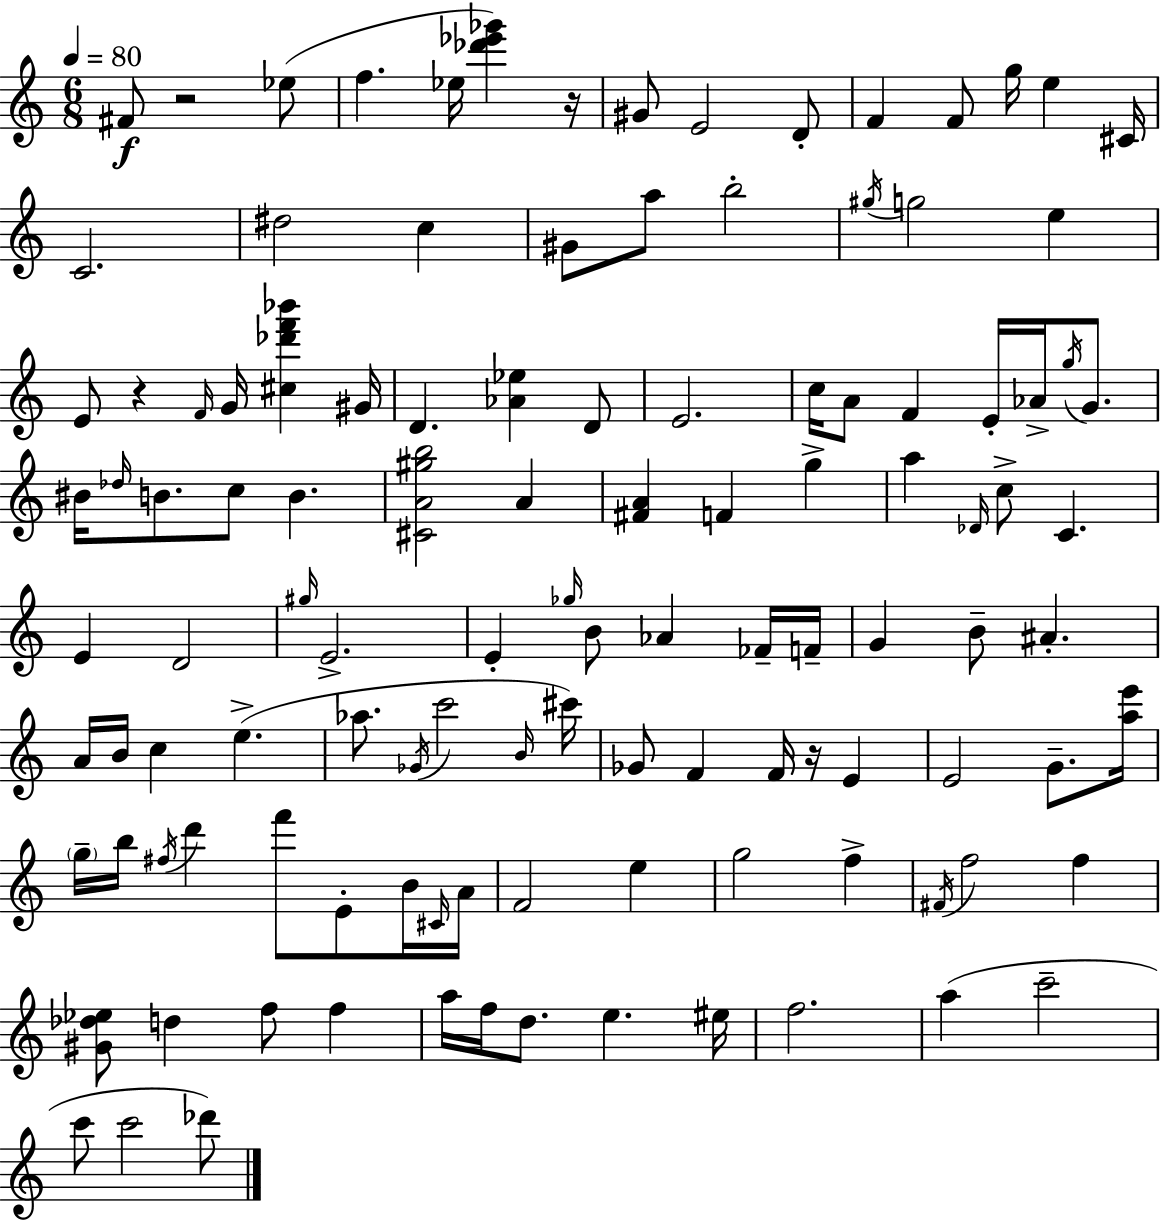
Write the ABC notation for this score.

X:1
T:
M:6/8
L:1/8
Q:1/4=80
K:C
!f!^F z4 (_e | f3 _e/2 [_d'_e'_g']2) z/2 | ^G E4 .D | F2 F g/2 e2 ^C/2 |
C6 | ^d4 c2 | ^G a .b4 | {/^g/2} =g4 e2 |
E z2 {F/2} G/2 [^c_d'f'_b']2 ^G/2 | D3 [_A_e]2 D | E6 | c/2 A F2 .E/2 !accent!_A/2 {/g/2} G3/2 |
^B/2 {_d/2} =B3/2 c =B3 | [^CA^gb]4 A2 | [^FA]2 =F2 !accent!g2 | a2 {_D/2} !accent!c C3 |
E2 D4 | {^g/2} !accent!E6 | .E2 {_g/2} B _A2 !tenuto!_F/2 !tenuto!=F/2 | G2 !tenuto!B .^A3 |
A/2 B/2 c2 (!accent!e3 | _a3/2 {/_G/2} c'4 {B/2} ^c'/2) | _G F2 F/2 z/2 E2 | E4 !tenuto!G3/2 [ae']/2 |
!tenuto!g/2 b/2 {/^f/2} d'2 =f' .E B/2 {^C/2} A/2 | F4 e2 | g4 !accent!f2 | {/^F/2} =f4 =f2 |
[^G_d_e] =d2 f f2 | a/2 f/2 d3/2 e3 ^e/2 | f6 | (a2 !tenuto!c'4 |
c' c'4 _d') |]